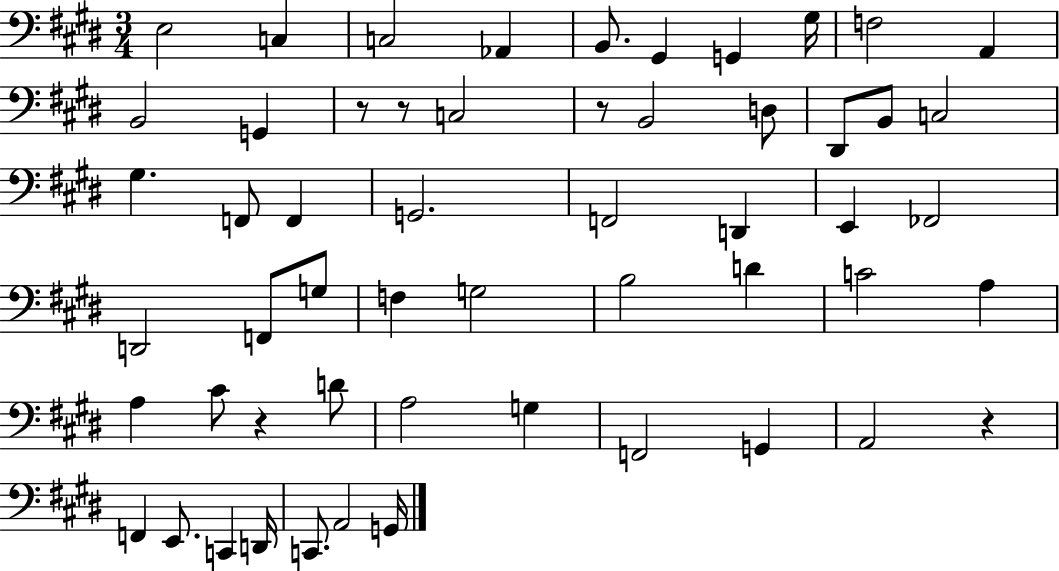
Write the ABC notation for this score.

X:1
T:
M:3/4
L:1/8
K:E clef=bass
E,4 =C,2 | =C,4 _A,,2 | B,,3/2 G,,2 =G,,2 ^G,/2 | =F,4 A,,2 |
B,,4 =G,,2 | z z =C,4 | z B,,4 =D, | D,, B,, =C,4 |
G,3 =F,, =F,,2 | =G,,6 | =F,,4 =D,,2 | E,,2 _F,,4 |
=D,,4 =F,, =G, | =F,2 =G,4 | B,4 =D2 | =C4 A,2 |
A,2 C z2 =D | A,4 =G,2 | =F,,4 =G,,2 | A,,4 z2 |
=F,,2 E,,3/2 =C,,2 =D,,/2 | =C,,3/2 A,,4 =G,,/2 |]